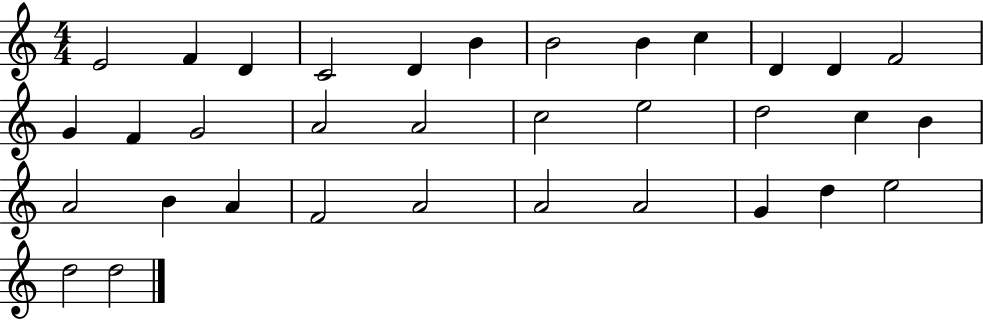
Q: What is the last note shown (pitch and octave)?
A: D5